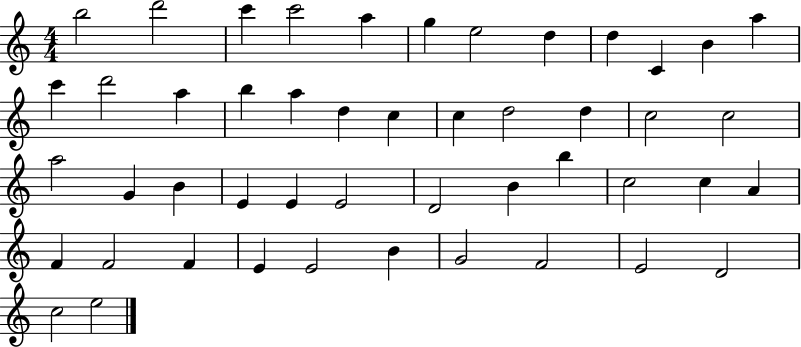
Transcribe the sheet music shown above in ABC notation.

X:1
T:
M:4/4
L:1/8
K:C
b4 d'4 | c'2 c'4 a2 | g2 e4 d2 | d2 C2 B2 a2 |
c'2 d'4 a2 | b2 a2 d2 c2 | c2 d4 d2 | c4 c4 |
a4 G2 B2 | E2 E2 E4 | D4 B2 b2 | c4 c2 A2 |
F2 F4 F2 | E2 E4 B2 | G4 F4 | E4 D4 |
c4 e4 |]